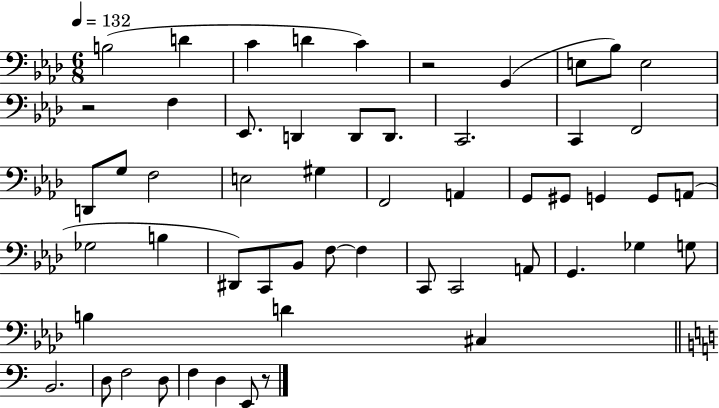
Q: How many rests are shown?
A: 3